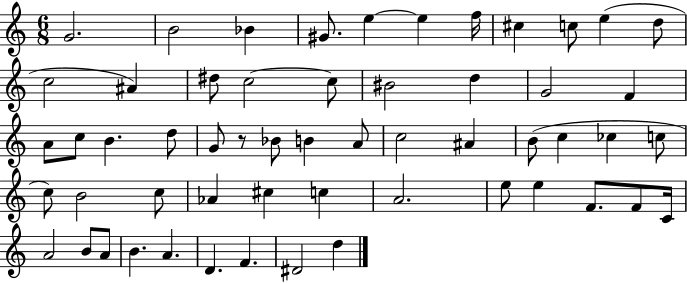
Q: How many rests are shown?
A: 1